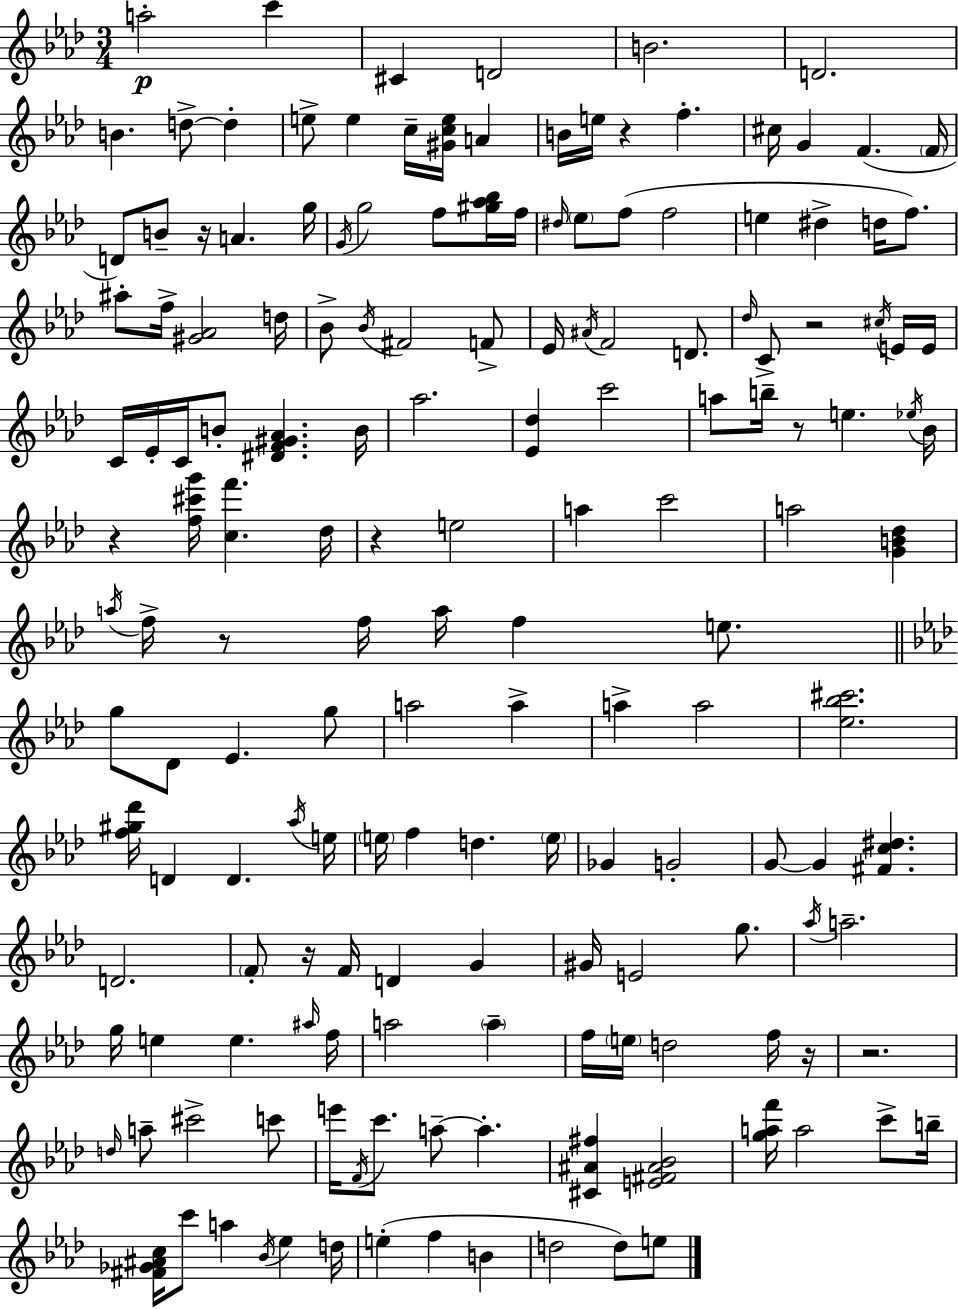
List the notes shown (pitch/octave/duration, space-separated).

A5/h C6/q C#4/q D4/h B4/h. D4/h. B4/q. D5/e D5/q E5/e E5/q C5/s [G#4,C5,E5]/s A4/q B4/s E5/s R/q F5/q. C#5/s G4/q F4/q. F4/s D4/e B4/e R/s A4/q. G5/s {G4/s} G5/h F5/e [G#5,Ab5,Bb5]/s F5/s {D#5/s} Eb5/e F5/e F5/h E5/q D#5/q D5/s F5/e. A#5/e F5/s [G#4,Ab4]/h D5/s Bb4/e {Bb4/s} F#4/h F4/e Eb4/s {A#4/s} F4/h D4/e. {Db5/s} C4/e R/h {C#5/s} E4/s E4/s C4/s Eb4/s C4/s B4/e [D#4,F4,G#4,Ab4]/q. B4/s Ab5/h. [Eb4,Db5]/q C6/h A5/e B5/s R/e E5/q. {Eb5/s} Bb4/s R/q [F5,C#6,G6]/s [C5,F6]/q. Db5/s R/q E5/h A5/q C6/h A5/h [G4,B4,Db5]/q {A5/s} F5/s R/e F5/s A5/s F5/q E5/e. G5/e Db4/e Eb4/q. G5/e A5/h A5/q A5/q A5/h [Eb5,Bb5,C#6]/h. [F5,G#5,Db6]/s D4/q D4/q. {Ab5/s} E5/s E5/s F5/q D5/q. E5/s Gb4/q G4/h G4/e G4/q [F#4,C5,D#5]/q. D4/h. F4/e R/s F4/s D4/q G4/q G#4/s E4/h G5/e. {Ab5/s} A5/h. G5/s E5/q E5/q. {A#5/s} F5/s A5/h A5/q F5/s E5/s D5/h F5/s R/s R/h. {D5/s} A5/e C#6/h C6/e E6/s {F4/s} C6/e. A5/e A5/q. [C#4,A#4,F#5]/q [E4,F#4,A#4,Bb4]/h [G5,A5,F6]/s A5/h C6/e B5/s [F#4,Gb4,A#4,C5]/s C6/e A5/q {Bb4/s} Eb5/q D5/s E5/q F5/q B4/q D5/h D5/e E5/e